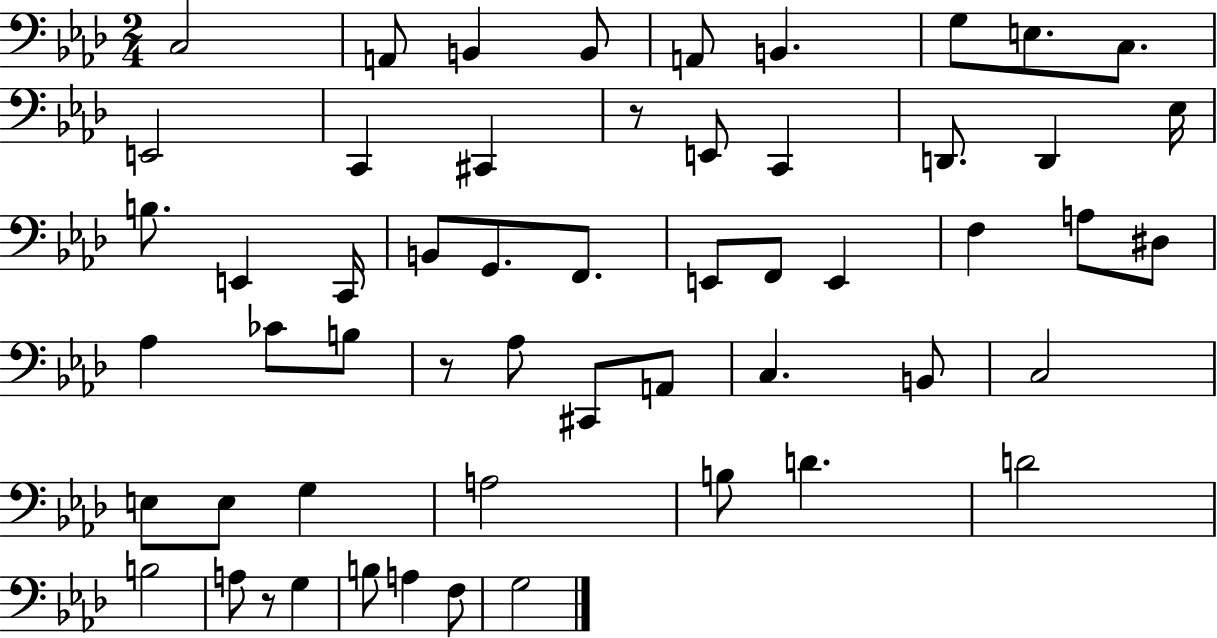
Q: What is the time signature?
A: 2/4